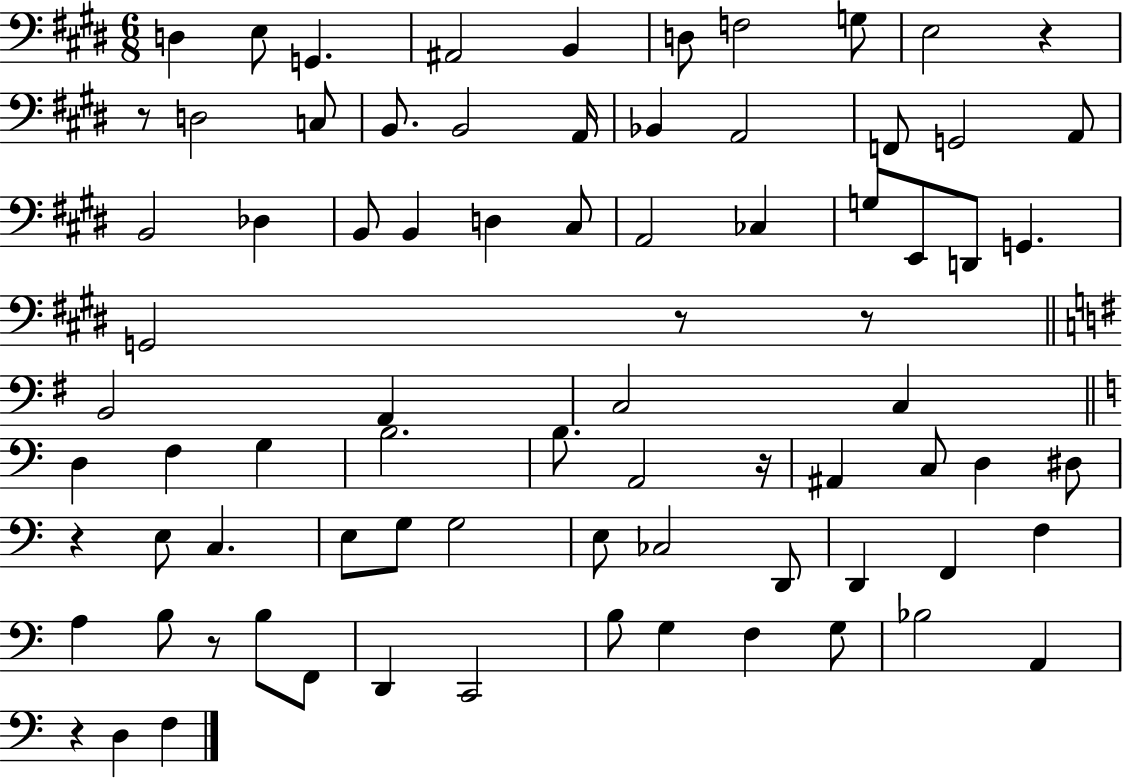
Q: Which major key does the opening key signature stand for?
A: E major